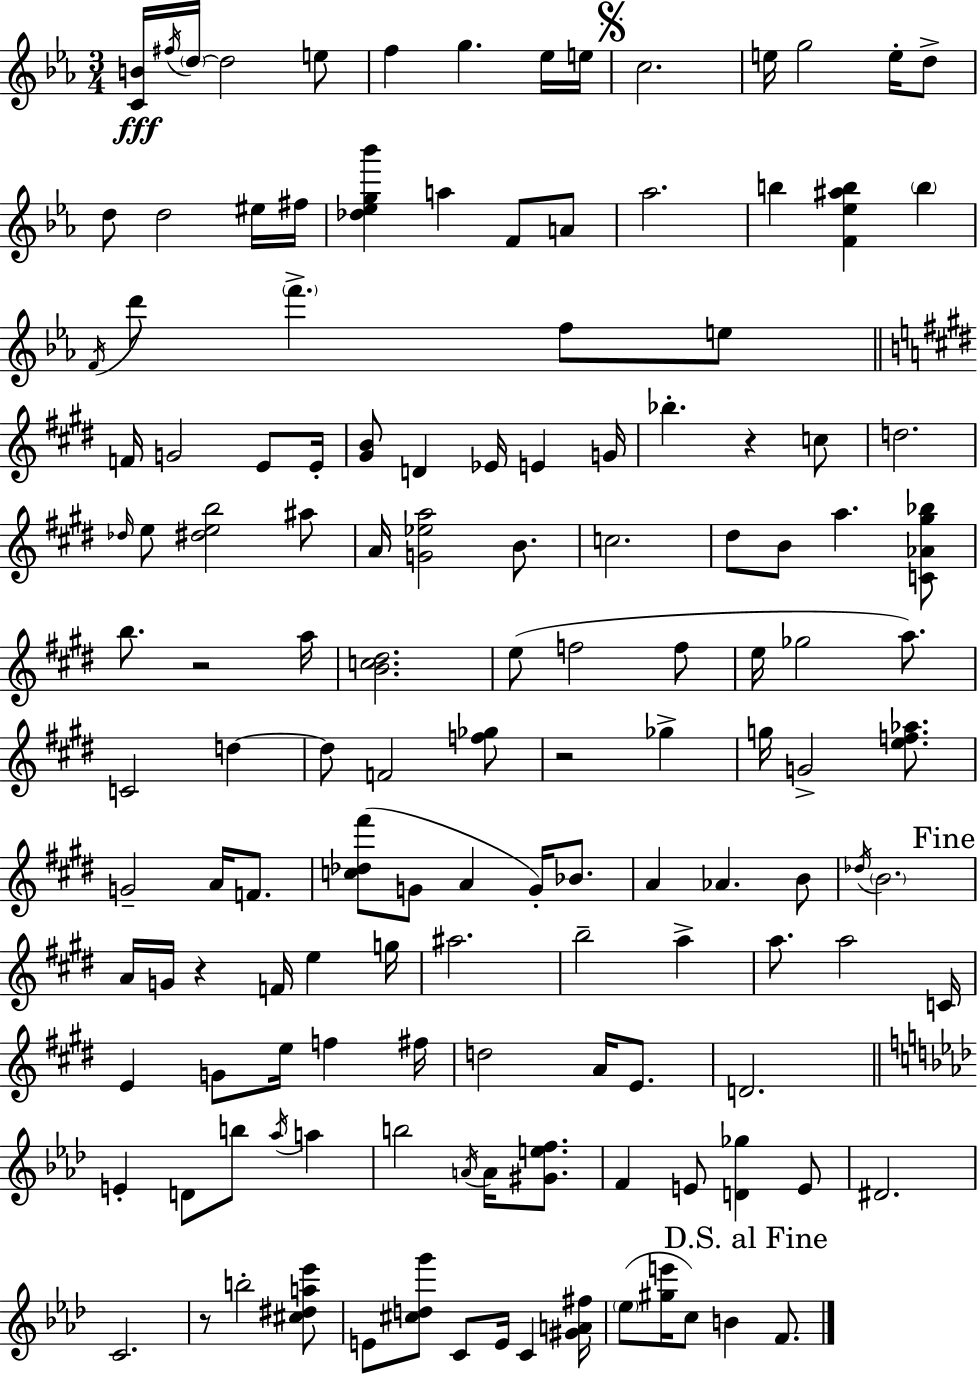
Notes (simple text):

[C4,B4]/s {F#5/s} D5/s D5/h E5/e F5/q G5/q. Eb5/s E5/s C5/h. E5/s G5/h E5/s D5/e D5/e D5/h E#5/s F#5/s [Db5,Eb5,G5,Bb6]/q A5/q F4/e A4/e Ab5/h. B5/q [F4,Eb5,A#5,B5]/q B5/q {F4/s} D6/e F6/q. F5/e E5/e F4/s G4/h E4/e E4/s [G#4,B4]/e D4/q Eb4/s E4/q G4/s Bb5/q. R/q C5/e D5/h. {Db5/s} E5/e [D#5,E5,B5]/h A#5/e A4/s [G4,Eb5,A5]/h B4/e. C5/h. D#5/e B4/e A5/q. [C4,Ab4,G#5,Bb5]/e B5/e. R/h A5/s [B4,C5,D#5]/h. E5/e F5/h F5/e E5/s Gb5/h A5/e. C4/h D5/q D5/e F4/h [F5,Gb5]/e R/h Gb5/q G5/s G4/h [E5,F5,Ab5]/e. G4/h A4/s F4/e. [C5,Db5,F#6]/e G4/e A4/q G4/s Bb4/e. A4/q Ab4/q. B4/e {Db5/s} B4/h. A4/s G4/s R/q F4/s E5/q G5/s A#5/h. B5/h A5/q A5/e. A5/h C4/s E4/q G4/e E5/s F5/q F#5/s D5/h A4/s E4/e. D4/h. E4/q D4/e B5/e {Ab5/s} A5/q B5/h {A4/s} A4/s [G#4,E5,F5]/e. F4/q E4/e [D4,Gb5]/q E4/e D#4/h. C4/h. R/e B5/h [C#5,D#5,A5,Eb6]/e E4/e [C#5,D5,G6]/e C4/e E4/s C4/q [G#4,A4,F#5]/s Eb5/e [G#5,E6]/s C5/e B4/q F4/e.